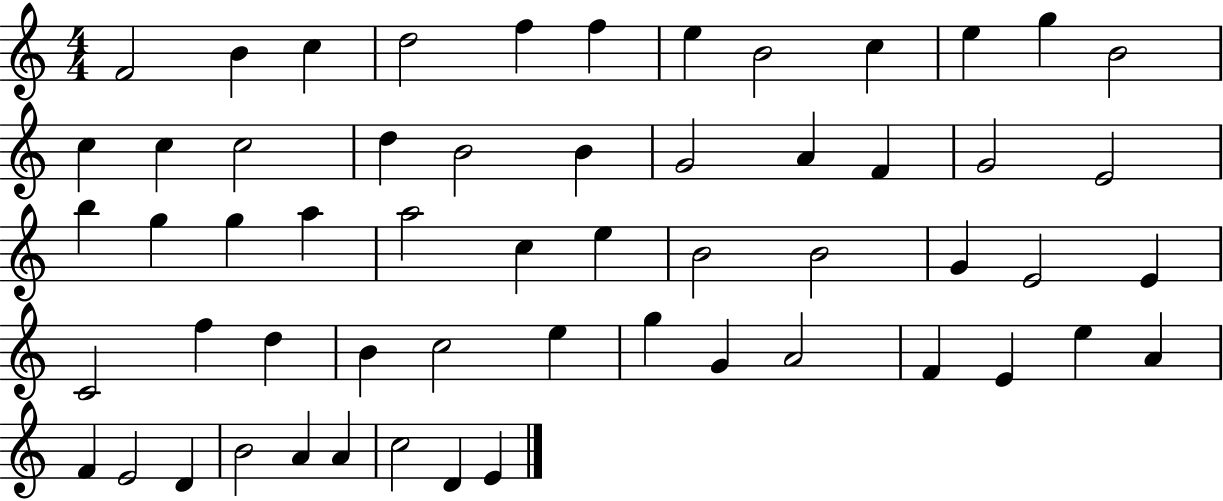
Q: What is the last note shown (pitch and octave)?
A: E4